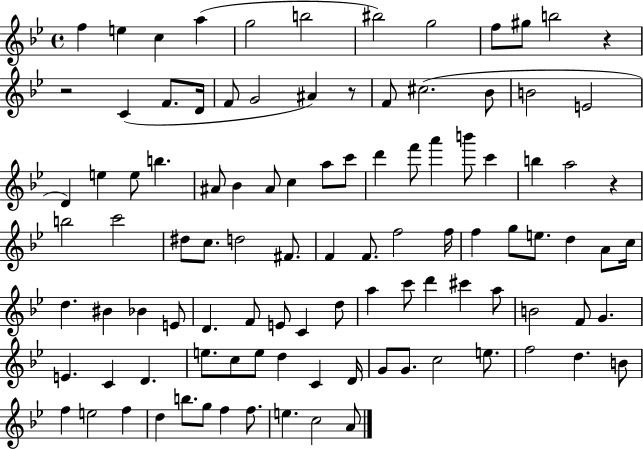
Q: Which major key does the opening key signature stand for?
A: Bb major